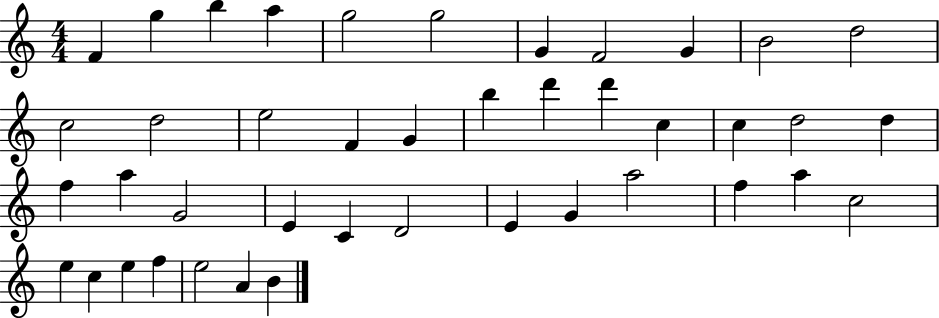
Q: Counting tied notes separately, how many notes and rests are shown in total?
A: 42